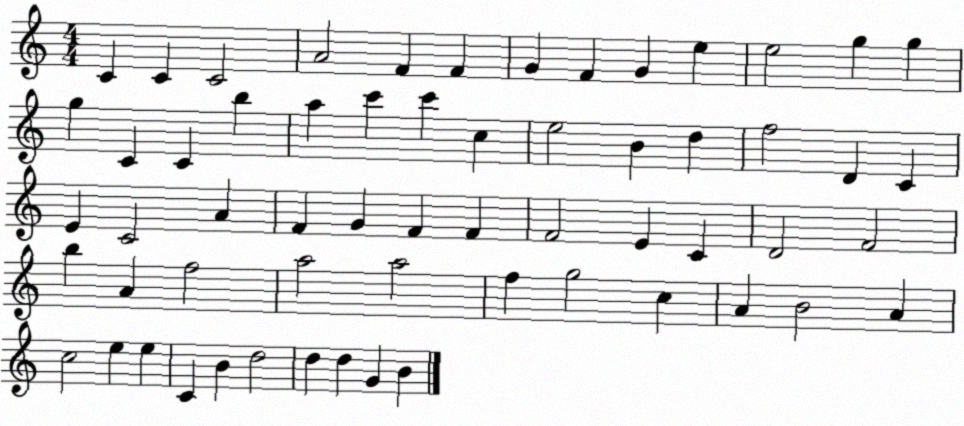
X:1
T:
M:4/4
L:1/8
K:C
C2 C2 C4 | A4 F2 F2 | G2 F2 G2 e2 | e4 g2 g2 |
g2 C2 C2 b2 | a2 c'2 c'2 c2 | e4 B2 d2 | f4 D2 C2 |
E2 C4 A2 | F2 G2 F2 F2 | F4 E2 C2 | D4 F4 |
b2 A2 f4 | a4 a4 | f2 g4 c2 | A2 B4 A2 |
c4 e2 e2 | C2 B2 d4 | d2 d2 G2 B2 |]